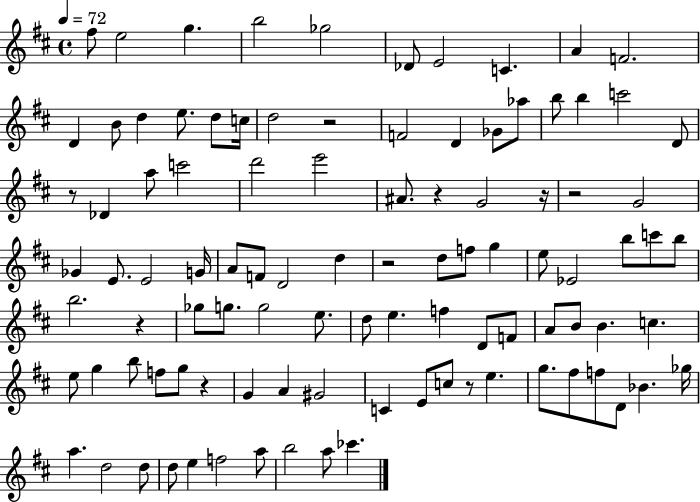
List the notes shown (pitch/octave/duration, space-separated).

F#5/e E5/h G5/q. B5/h Gb5/h Db4/e E4/h C4/q. A4/q F4/h. D4/q B4/e D5/q E5/e. D5/e C5/s D5/h R/h F4/h D4/q Gb4/e Ab5/e B5/e B5/q C6/h D4/e R/e Db4/q A5/e C6/h D6/h E6/h A#4/e. R/q G4/h R/s R/h G4/h Gb4/q E4/e. E4/h G4/s A4/e F4/e D4/h D5/q R/h D5/e F5/e G5/q E5/e Eb4/h B5/e C6/e B5/e B5/h. R/q Gb5/e G5/e. G5/h E5/e. D5/e E5/q. F5/q D4/e F4/e A4/e B4/e B4/q. C5/q. E5/e G5/q B5/e F5/e G5/e R/q G4/q A4/q G#4/h C4/q E4/e C5/e R/e E5/q. G5/e. F#5/e F5/e D4/e Bb4/q. Gb5/s A5/q. D5/h D5/e D5/e E5/q F5/h A5/e B5/h A5/e Cb6/q.